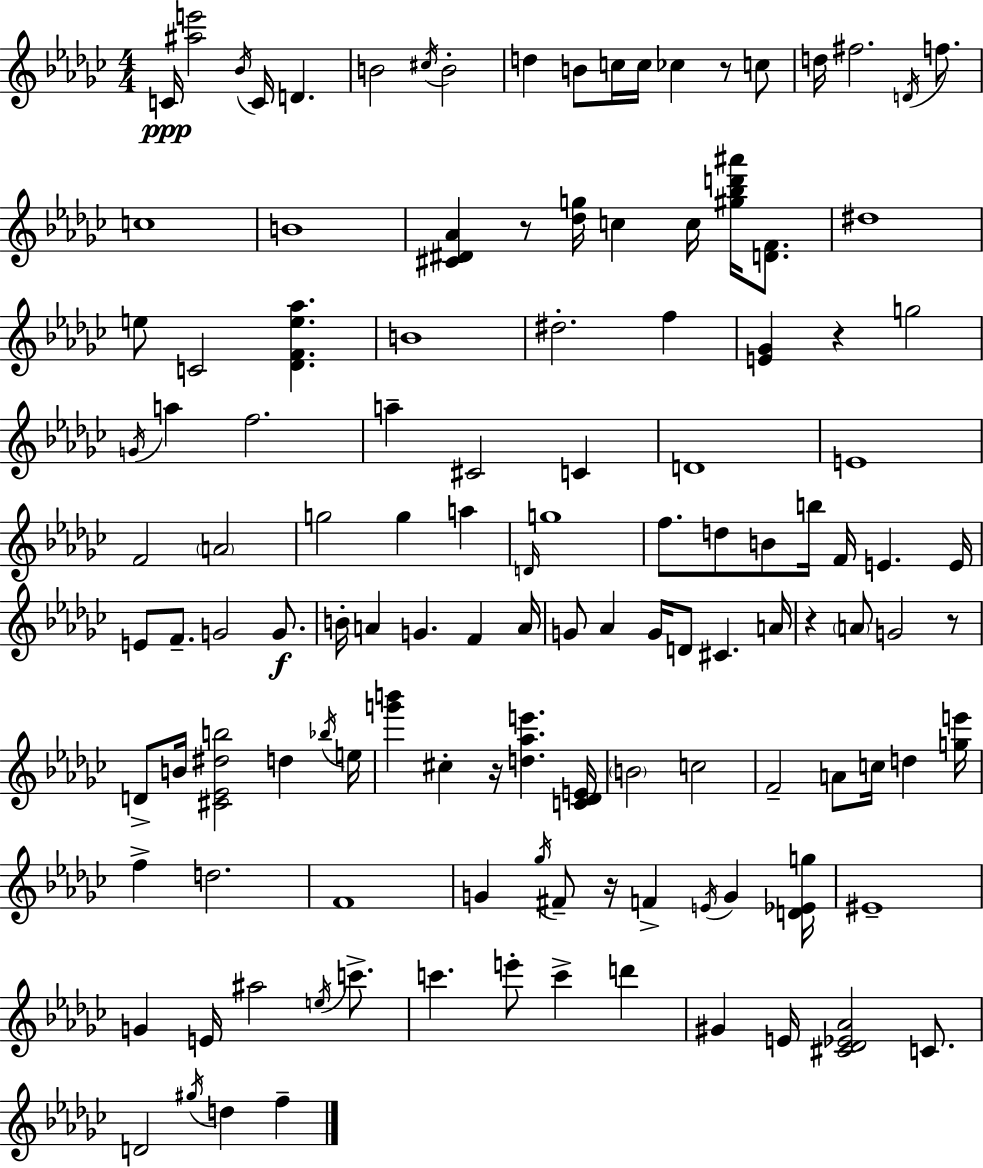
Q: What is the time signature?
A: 4/4